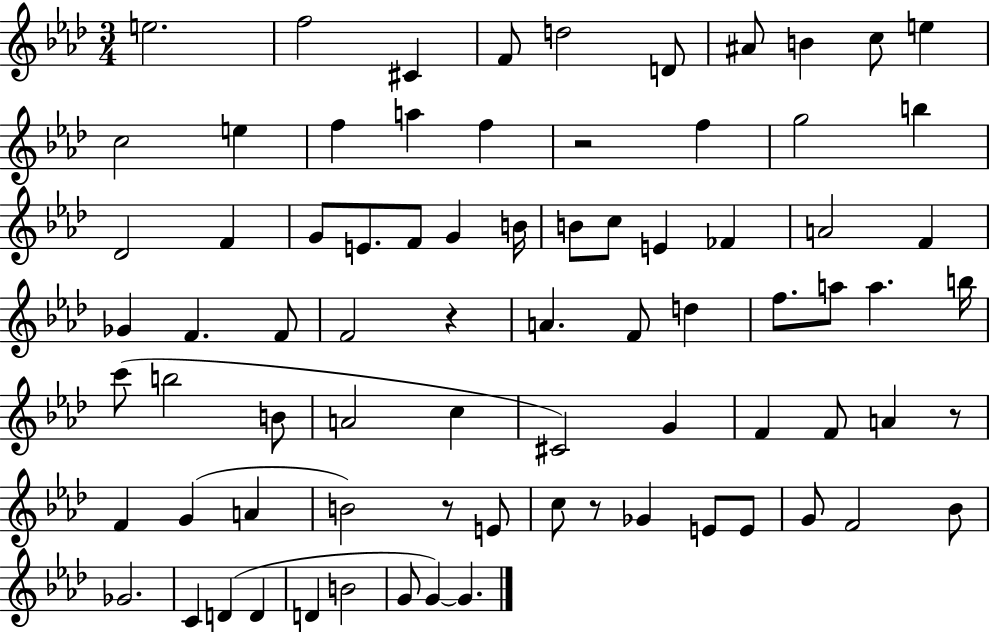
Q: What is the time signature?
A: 3/4